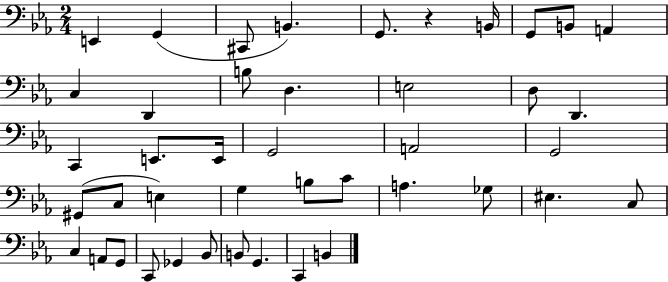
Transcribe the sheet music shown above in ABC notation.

X:1
T:
M:2/4
L:1/8
K:Eb clef=bass
=E,,2 (G,,2 | ^C,, =B,,3) | G,,3/2 z2 =B,,/2 | G,, =B,, =A,,2 |
C,2 D,,2 | =B, D,3 | =E,4 | D, D,,3 |
C,,2 =E,,3/2 =E,,/2 | G,,4 | =A,,4 | G,,4 |
(^G,, C, =E,2) | G,2 =B, C | =A,3 _G, | ^E,3 C, |
C,2 =A,, G,, | C,, _G,,2 B,, | =B,, G,,3 | C,,2 =B,,2 |]